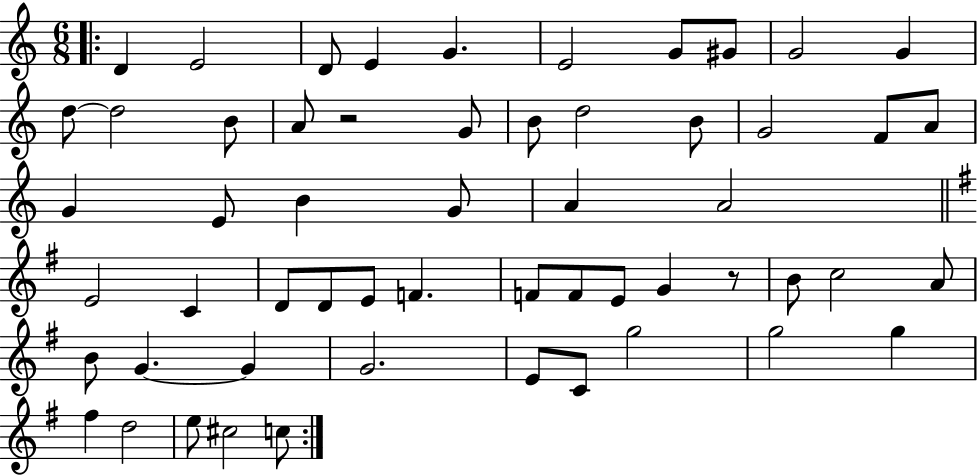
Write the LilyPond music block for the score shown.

{
  \clef treble
  \numericTimeSignature
  \time 6/8
  \key c \major
  \repeat volta 2 { \bar ".|:" d'4 e'2 | d'8 e'4 g'4. | e'2 g'8 gis'8 | g'2 g'4 | \break d''8~ d''2 b'8 | a'8 r2 g'8 | b'8 d''2 b'8 | g'2 f'8 a'8 | \break g'4 e'8 b'4 g'8 | a'4 a'2 | \bar "||" \break \key g \major e'2 c'4 | d'8 d'8 e'8 f'4. | f'8 f'8 e'8 g'4 r8 | b'8 c''2 a'8 | \break b'8 g'4.~ g'4 | g'2. | e'8 c'8 g''2 | g''2 g''4 | \break fis''4 d''2 | e''8 cis''2 c''8 | }
}